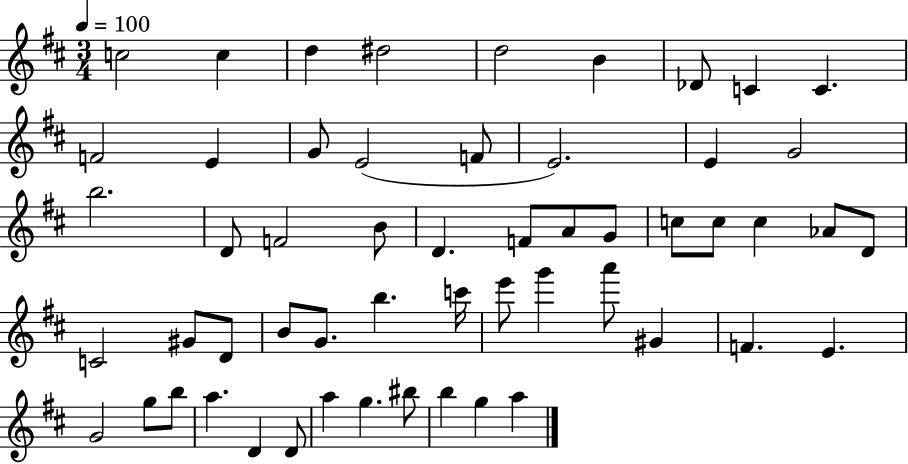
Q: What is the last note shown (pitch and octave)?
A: A5